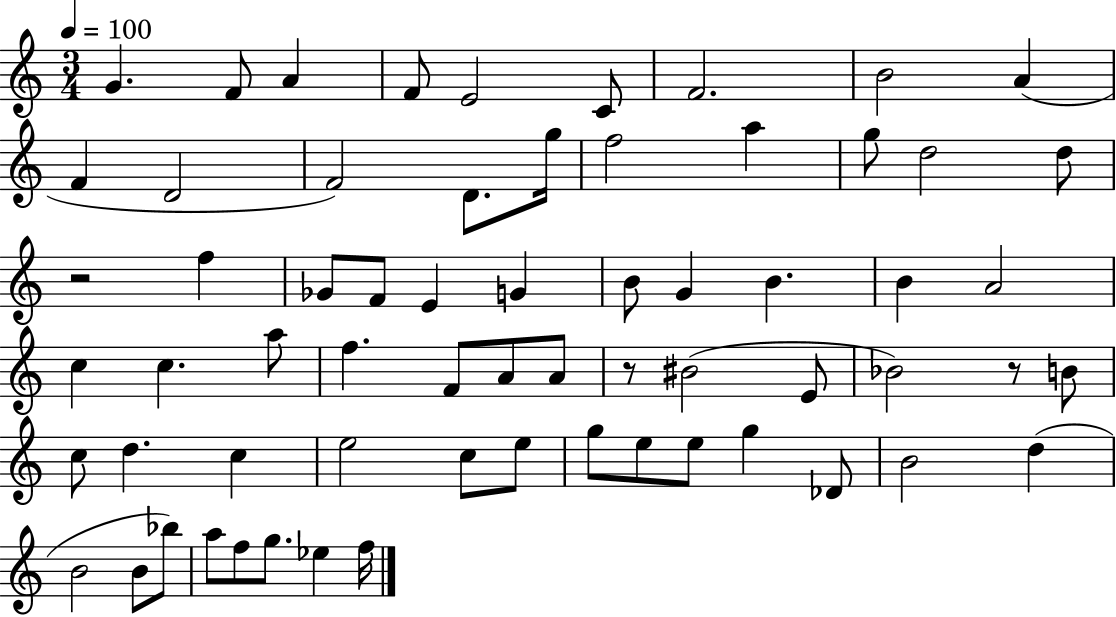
X:1
T:
M:3/4
L:1/8
Q:1/4=100
K:C
G3 F A2 | F E4 C | F6 | B4 (A2 |
F2 D4 | F4) D3/2 g/2 | f4 a2 | g d4 d |
z4 f2 | _G F E2 =G2 | B G2 B3 | B2 A4 |
c2 c3 a | f3 F A A | z (^B4 E | _B4) z =B |
c d3 c2 | e4 c e | g e e g2 _D | B4 (d2 |
B4 B _b) | a f g3/2 _e2 f/2 |]